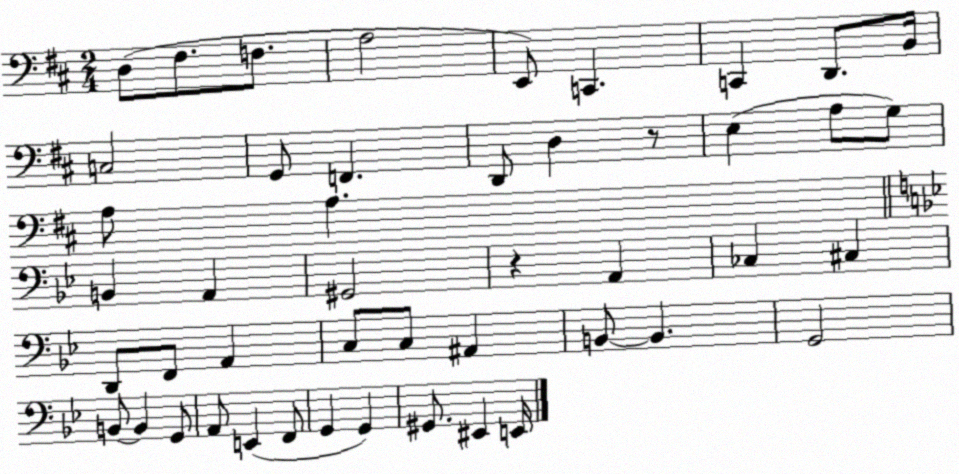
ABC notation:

X:1
T:
M:2/4
L:1/8
K:D clef=bass
(D, F,3/2 =F,3/2 | A,4 | E,,) =C,,3 | =C,,2 D,,3/2 B,,/2 |
=C,4 | G,, =F,,3 | D,, D,2 z | (E,2 A, G,) |
A, A,3 ||
K:Gm clef=bass
=B,,2 A,,2 | ^G,,4 | z2 A,,2 | _C,2 ^C,2 |
D,, F,, A,,2 | C, C, ^A,,2 | =B,,- =B,,3 | G,,4 |
=B,,- =B,,2 G,, | A,, (=E,,2 F,, | G,,2 G,,2) | ^G,,3/2 ^E,,2 =E,,/2 |]